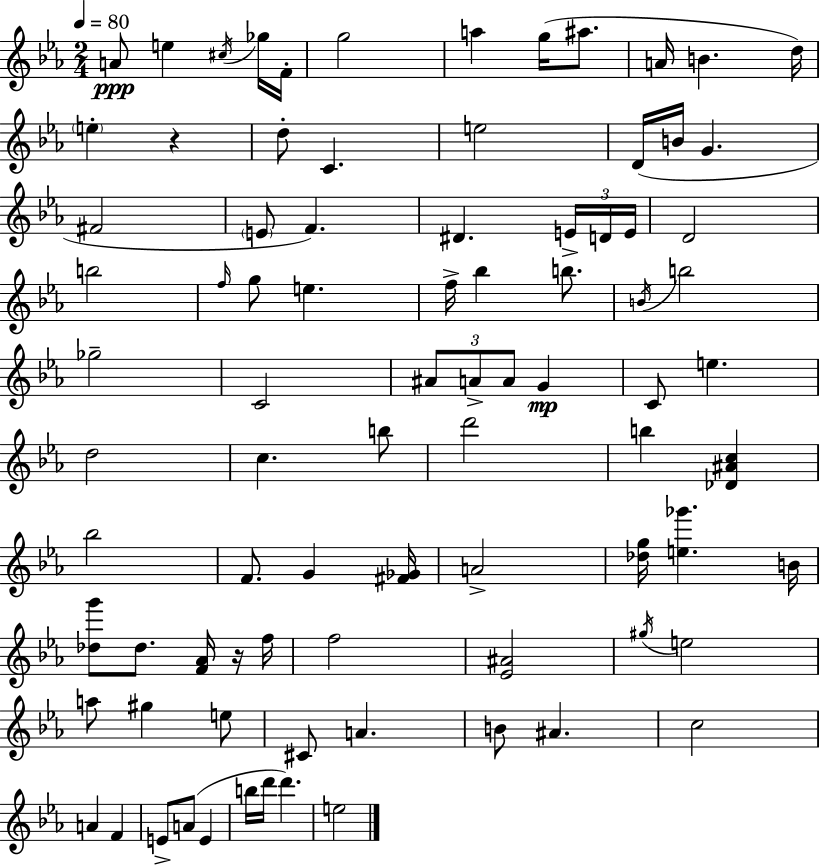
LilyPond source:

{
  \clef treble
  \numericTimeSignature
  \time 2/4
  \key ees \major
  \tempo 4 = 80
  a'8\ppp e''4 \acciaccatura { cis''16 } ges''16 f'16-. | g''2 | a''4 g''16( ais''8. | a'16 b'4. d''16) | \break \parenthesize e''4-. r4 | d''8-. c'4. | e''2 | d'16( b'16 g'4. | \break fis'2 | \parenthesize e'8 f'4.) | dis'4. \tuplet 3/2 { e'16-> d'16 e'16 } | d'2 | \break b''2 | \grace { f''16 } g''8 e''4. | f''16-> bes''4 b''8. | \acciaccatura { b'16 } b''2 | \break ges''2-- | c'2 | \tuplet 3/2 { ais'8 a'8-> a'8 } g'4\mp | c'8 e''4. | \break d''2 | c''4. b''8 | d'''2 | b''4 <des' ais' c''>4 | \break bes''2 | f'8. g'4 <fis' ges'>16 | a'2-> | <des'' g''>16 <e'' ges'''>4. b'16 | \break <des'' g'''>8 des''8. <f' aes'>16 r16 f''16 | f''2 | <ees' ais'>2 | \acciaccatura { gis''16 } e''2 | \break a''8 gis''4 e''8 | cis'8 a'4. | b'8 ais'4. | c''2 | \break a'4 f'4 | e'8-> a'8( e'4 | b''16 d'''16 d'''4.) | e''2 | \break \bar "|."
}